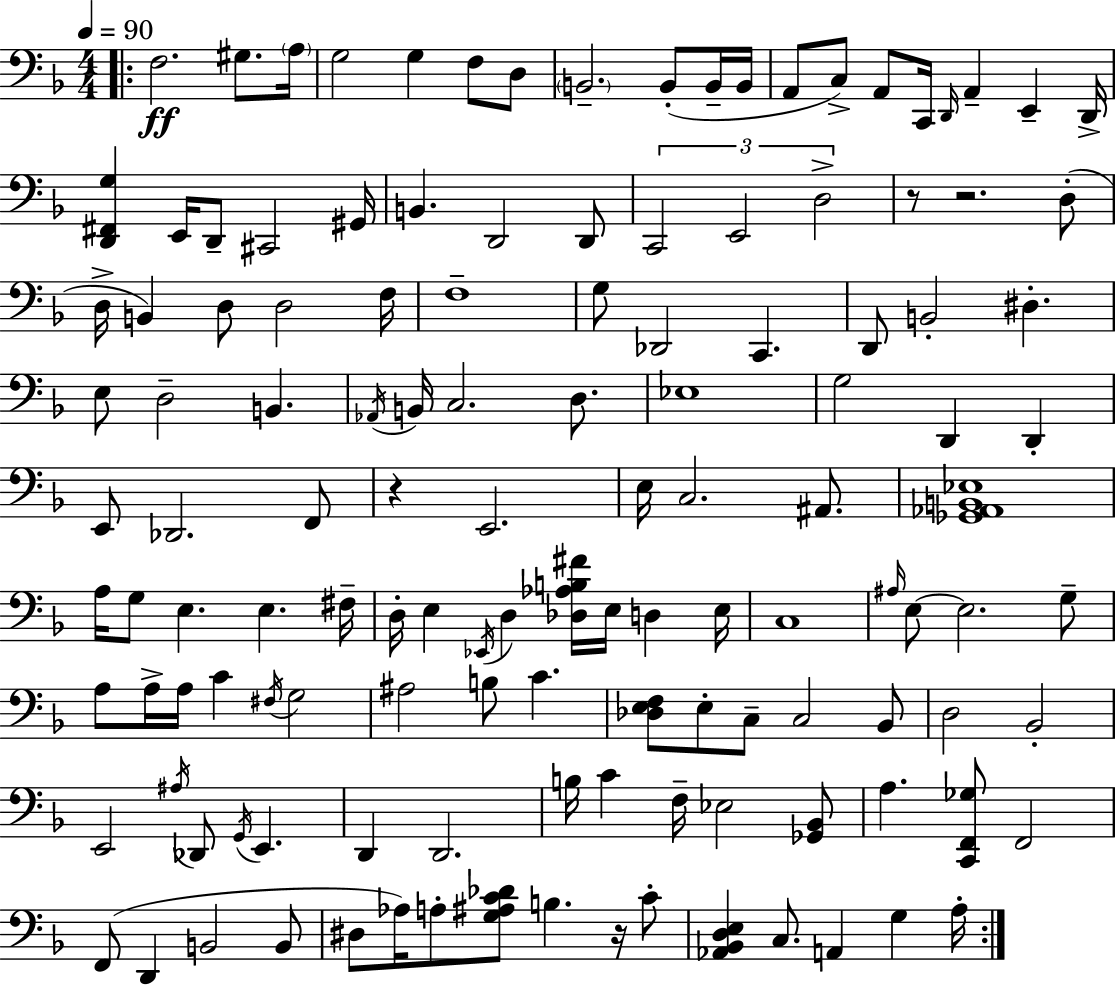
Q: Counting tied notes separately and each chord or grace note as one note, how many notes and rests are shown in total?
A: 130